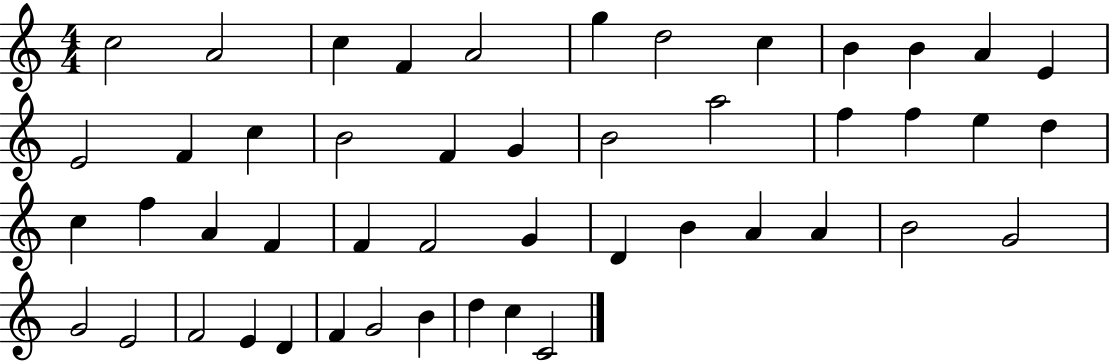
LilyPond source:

{
  \clef treble
  \numericTimeSignature
  \time 4/4
  \key c \major
  c''2 a'2 | c''4 f'4 a'2 | g''4 d''2 c''4 | b'4 b'4 a'4 e'4 | \break e'2 f'4 c''4 | b'2 f'4 g'4 | b'2 a''2 | f''4 f''4 e''4 d''4 | \break c''4 f''4 a'4 f'4 | f'4 f'2 g'4 | d'4 b'4 a'4 a'4 | b'2 g'2 | \break g'2 e'2 | f'2 e'4 d'4 | f'4 g'2 b'4 | d''4 c''4 c'2 | \break \bar "|."
}